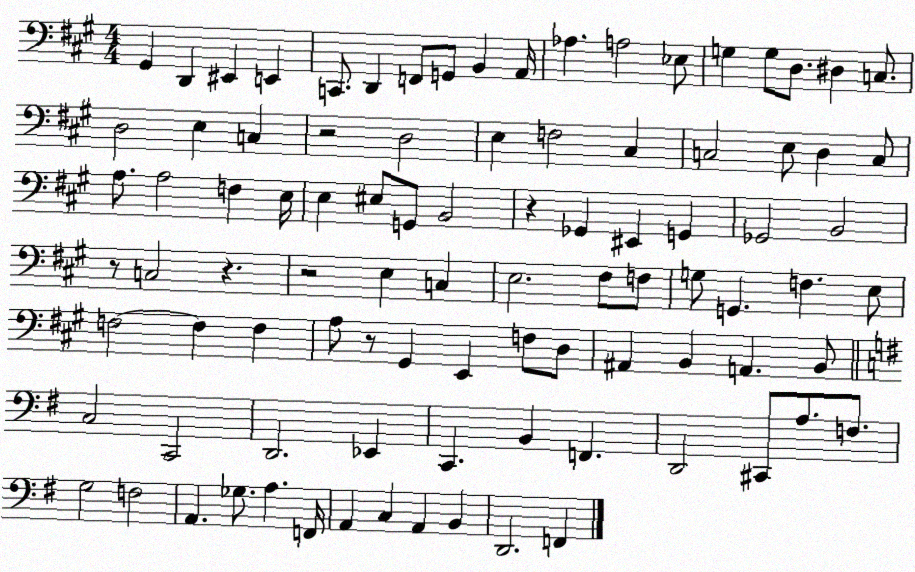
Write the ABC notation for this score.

X:1
T:
M:4/4
L:1/8
K:A clef=bass
G,,2 D,,2 ^E,,2 =E,,2 | =C,,3/2 D,,2 =F,, =G,, B,,2 A,,/2 | _A,3 =A,4 _E, | =G,2 =G, D,3/2 ^D,2 =C,3/2 |
D,4 E,2 =C,2 | z4 D,4 | E,2 =F,4 C,2 | =C,4 E, D,2 =C, |
A,3/2 A,4 =F,2 E,/2 | E,2 ^E, =G,, B,,4 | z2 _G,,2 ^E,,2 =G,,2 | _G,,4 B,,4 |
z =C,4 z3 | z4 E,2 =C,2 | E,6 F, =F, | =G, =G,,3 =F,3 E, |
=F,4- =F,2 =F,2 | A, z G,,2 E,,2 =F, D, | ^A,,2 B,,2 =A,,3 B,, ||
K:Em clef=bass
C,4 C,,4 | D,,6 _E,,2 | C,,3 B,,2 =F,,3 | D,,4 ^C,, A,3/2 =F,3/2 |
G,4 =F,4 | A,,3 _G,3/2 A,3 =F,,/2 | A,,2 C,2 A,,2 B,,2 | D,,6 =F,,2 |]